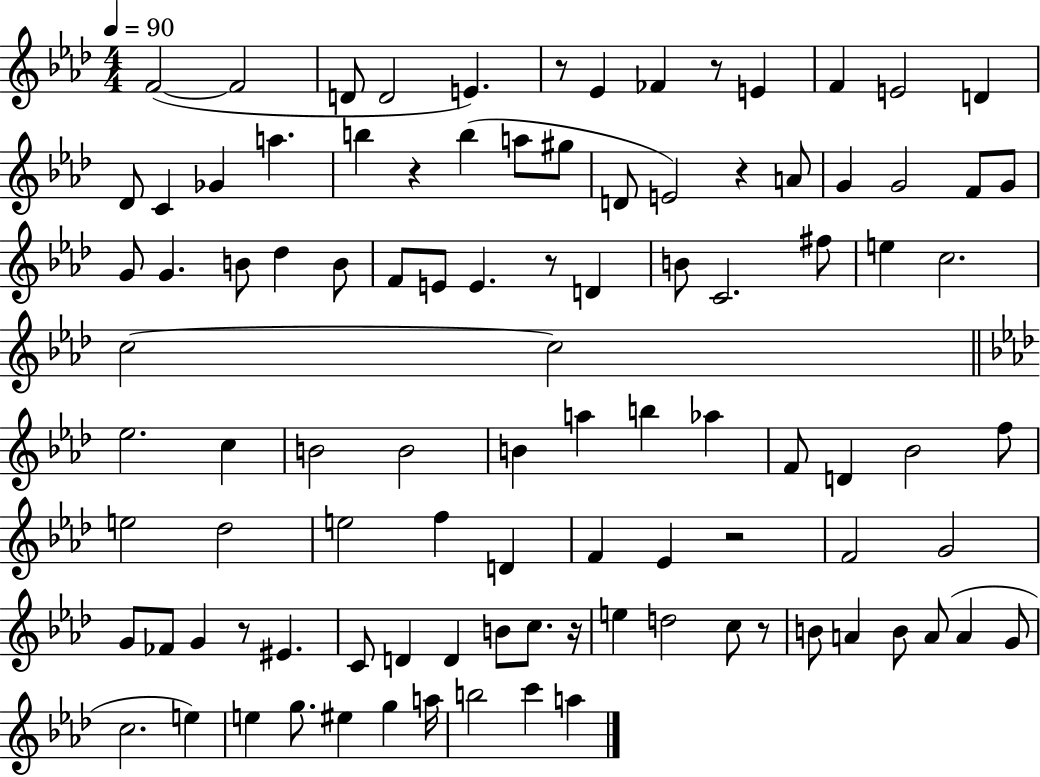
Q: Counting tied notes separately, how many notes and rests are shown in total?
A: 100